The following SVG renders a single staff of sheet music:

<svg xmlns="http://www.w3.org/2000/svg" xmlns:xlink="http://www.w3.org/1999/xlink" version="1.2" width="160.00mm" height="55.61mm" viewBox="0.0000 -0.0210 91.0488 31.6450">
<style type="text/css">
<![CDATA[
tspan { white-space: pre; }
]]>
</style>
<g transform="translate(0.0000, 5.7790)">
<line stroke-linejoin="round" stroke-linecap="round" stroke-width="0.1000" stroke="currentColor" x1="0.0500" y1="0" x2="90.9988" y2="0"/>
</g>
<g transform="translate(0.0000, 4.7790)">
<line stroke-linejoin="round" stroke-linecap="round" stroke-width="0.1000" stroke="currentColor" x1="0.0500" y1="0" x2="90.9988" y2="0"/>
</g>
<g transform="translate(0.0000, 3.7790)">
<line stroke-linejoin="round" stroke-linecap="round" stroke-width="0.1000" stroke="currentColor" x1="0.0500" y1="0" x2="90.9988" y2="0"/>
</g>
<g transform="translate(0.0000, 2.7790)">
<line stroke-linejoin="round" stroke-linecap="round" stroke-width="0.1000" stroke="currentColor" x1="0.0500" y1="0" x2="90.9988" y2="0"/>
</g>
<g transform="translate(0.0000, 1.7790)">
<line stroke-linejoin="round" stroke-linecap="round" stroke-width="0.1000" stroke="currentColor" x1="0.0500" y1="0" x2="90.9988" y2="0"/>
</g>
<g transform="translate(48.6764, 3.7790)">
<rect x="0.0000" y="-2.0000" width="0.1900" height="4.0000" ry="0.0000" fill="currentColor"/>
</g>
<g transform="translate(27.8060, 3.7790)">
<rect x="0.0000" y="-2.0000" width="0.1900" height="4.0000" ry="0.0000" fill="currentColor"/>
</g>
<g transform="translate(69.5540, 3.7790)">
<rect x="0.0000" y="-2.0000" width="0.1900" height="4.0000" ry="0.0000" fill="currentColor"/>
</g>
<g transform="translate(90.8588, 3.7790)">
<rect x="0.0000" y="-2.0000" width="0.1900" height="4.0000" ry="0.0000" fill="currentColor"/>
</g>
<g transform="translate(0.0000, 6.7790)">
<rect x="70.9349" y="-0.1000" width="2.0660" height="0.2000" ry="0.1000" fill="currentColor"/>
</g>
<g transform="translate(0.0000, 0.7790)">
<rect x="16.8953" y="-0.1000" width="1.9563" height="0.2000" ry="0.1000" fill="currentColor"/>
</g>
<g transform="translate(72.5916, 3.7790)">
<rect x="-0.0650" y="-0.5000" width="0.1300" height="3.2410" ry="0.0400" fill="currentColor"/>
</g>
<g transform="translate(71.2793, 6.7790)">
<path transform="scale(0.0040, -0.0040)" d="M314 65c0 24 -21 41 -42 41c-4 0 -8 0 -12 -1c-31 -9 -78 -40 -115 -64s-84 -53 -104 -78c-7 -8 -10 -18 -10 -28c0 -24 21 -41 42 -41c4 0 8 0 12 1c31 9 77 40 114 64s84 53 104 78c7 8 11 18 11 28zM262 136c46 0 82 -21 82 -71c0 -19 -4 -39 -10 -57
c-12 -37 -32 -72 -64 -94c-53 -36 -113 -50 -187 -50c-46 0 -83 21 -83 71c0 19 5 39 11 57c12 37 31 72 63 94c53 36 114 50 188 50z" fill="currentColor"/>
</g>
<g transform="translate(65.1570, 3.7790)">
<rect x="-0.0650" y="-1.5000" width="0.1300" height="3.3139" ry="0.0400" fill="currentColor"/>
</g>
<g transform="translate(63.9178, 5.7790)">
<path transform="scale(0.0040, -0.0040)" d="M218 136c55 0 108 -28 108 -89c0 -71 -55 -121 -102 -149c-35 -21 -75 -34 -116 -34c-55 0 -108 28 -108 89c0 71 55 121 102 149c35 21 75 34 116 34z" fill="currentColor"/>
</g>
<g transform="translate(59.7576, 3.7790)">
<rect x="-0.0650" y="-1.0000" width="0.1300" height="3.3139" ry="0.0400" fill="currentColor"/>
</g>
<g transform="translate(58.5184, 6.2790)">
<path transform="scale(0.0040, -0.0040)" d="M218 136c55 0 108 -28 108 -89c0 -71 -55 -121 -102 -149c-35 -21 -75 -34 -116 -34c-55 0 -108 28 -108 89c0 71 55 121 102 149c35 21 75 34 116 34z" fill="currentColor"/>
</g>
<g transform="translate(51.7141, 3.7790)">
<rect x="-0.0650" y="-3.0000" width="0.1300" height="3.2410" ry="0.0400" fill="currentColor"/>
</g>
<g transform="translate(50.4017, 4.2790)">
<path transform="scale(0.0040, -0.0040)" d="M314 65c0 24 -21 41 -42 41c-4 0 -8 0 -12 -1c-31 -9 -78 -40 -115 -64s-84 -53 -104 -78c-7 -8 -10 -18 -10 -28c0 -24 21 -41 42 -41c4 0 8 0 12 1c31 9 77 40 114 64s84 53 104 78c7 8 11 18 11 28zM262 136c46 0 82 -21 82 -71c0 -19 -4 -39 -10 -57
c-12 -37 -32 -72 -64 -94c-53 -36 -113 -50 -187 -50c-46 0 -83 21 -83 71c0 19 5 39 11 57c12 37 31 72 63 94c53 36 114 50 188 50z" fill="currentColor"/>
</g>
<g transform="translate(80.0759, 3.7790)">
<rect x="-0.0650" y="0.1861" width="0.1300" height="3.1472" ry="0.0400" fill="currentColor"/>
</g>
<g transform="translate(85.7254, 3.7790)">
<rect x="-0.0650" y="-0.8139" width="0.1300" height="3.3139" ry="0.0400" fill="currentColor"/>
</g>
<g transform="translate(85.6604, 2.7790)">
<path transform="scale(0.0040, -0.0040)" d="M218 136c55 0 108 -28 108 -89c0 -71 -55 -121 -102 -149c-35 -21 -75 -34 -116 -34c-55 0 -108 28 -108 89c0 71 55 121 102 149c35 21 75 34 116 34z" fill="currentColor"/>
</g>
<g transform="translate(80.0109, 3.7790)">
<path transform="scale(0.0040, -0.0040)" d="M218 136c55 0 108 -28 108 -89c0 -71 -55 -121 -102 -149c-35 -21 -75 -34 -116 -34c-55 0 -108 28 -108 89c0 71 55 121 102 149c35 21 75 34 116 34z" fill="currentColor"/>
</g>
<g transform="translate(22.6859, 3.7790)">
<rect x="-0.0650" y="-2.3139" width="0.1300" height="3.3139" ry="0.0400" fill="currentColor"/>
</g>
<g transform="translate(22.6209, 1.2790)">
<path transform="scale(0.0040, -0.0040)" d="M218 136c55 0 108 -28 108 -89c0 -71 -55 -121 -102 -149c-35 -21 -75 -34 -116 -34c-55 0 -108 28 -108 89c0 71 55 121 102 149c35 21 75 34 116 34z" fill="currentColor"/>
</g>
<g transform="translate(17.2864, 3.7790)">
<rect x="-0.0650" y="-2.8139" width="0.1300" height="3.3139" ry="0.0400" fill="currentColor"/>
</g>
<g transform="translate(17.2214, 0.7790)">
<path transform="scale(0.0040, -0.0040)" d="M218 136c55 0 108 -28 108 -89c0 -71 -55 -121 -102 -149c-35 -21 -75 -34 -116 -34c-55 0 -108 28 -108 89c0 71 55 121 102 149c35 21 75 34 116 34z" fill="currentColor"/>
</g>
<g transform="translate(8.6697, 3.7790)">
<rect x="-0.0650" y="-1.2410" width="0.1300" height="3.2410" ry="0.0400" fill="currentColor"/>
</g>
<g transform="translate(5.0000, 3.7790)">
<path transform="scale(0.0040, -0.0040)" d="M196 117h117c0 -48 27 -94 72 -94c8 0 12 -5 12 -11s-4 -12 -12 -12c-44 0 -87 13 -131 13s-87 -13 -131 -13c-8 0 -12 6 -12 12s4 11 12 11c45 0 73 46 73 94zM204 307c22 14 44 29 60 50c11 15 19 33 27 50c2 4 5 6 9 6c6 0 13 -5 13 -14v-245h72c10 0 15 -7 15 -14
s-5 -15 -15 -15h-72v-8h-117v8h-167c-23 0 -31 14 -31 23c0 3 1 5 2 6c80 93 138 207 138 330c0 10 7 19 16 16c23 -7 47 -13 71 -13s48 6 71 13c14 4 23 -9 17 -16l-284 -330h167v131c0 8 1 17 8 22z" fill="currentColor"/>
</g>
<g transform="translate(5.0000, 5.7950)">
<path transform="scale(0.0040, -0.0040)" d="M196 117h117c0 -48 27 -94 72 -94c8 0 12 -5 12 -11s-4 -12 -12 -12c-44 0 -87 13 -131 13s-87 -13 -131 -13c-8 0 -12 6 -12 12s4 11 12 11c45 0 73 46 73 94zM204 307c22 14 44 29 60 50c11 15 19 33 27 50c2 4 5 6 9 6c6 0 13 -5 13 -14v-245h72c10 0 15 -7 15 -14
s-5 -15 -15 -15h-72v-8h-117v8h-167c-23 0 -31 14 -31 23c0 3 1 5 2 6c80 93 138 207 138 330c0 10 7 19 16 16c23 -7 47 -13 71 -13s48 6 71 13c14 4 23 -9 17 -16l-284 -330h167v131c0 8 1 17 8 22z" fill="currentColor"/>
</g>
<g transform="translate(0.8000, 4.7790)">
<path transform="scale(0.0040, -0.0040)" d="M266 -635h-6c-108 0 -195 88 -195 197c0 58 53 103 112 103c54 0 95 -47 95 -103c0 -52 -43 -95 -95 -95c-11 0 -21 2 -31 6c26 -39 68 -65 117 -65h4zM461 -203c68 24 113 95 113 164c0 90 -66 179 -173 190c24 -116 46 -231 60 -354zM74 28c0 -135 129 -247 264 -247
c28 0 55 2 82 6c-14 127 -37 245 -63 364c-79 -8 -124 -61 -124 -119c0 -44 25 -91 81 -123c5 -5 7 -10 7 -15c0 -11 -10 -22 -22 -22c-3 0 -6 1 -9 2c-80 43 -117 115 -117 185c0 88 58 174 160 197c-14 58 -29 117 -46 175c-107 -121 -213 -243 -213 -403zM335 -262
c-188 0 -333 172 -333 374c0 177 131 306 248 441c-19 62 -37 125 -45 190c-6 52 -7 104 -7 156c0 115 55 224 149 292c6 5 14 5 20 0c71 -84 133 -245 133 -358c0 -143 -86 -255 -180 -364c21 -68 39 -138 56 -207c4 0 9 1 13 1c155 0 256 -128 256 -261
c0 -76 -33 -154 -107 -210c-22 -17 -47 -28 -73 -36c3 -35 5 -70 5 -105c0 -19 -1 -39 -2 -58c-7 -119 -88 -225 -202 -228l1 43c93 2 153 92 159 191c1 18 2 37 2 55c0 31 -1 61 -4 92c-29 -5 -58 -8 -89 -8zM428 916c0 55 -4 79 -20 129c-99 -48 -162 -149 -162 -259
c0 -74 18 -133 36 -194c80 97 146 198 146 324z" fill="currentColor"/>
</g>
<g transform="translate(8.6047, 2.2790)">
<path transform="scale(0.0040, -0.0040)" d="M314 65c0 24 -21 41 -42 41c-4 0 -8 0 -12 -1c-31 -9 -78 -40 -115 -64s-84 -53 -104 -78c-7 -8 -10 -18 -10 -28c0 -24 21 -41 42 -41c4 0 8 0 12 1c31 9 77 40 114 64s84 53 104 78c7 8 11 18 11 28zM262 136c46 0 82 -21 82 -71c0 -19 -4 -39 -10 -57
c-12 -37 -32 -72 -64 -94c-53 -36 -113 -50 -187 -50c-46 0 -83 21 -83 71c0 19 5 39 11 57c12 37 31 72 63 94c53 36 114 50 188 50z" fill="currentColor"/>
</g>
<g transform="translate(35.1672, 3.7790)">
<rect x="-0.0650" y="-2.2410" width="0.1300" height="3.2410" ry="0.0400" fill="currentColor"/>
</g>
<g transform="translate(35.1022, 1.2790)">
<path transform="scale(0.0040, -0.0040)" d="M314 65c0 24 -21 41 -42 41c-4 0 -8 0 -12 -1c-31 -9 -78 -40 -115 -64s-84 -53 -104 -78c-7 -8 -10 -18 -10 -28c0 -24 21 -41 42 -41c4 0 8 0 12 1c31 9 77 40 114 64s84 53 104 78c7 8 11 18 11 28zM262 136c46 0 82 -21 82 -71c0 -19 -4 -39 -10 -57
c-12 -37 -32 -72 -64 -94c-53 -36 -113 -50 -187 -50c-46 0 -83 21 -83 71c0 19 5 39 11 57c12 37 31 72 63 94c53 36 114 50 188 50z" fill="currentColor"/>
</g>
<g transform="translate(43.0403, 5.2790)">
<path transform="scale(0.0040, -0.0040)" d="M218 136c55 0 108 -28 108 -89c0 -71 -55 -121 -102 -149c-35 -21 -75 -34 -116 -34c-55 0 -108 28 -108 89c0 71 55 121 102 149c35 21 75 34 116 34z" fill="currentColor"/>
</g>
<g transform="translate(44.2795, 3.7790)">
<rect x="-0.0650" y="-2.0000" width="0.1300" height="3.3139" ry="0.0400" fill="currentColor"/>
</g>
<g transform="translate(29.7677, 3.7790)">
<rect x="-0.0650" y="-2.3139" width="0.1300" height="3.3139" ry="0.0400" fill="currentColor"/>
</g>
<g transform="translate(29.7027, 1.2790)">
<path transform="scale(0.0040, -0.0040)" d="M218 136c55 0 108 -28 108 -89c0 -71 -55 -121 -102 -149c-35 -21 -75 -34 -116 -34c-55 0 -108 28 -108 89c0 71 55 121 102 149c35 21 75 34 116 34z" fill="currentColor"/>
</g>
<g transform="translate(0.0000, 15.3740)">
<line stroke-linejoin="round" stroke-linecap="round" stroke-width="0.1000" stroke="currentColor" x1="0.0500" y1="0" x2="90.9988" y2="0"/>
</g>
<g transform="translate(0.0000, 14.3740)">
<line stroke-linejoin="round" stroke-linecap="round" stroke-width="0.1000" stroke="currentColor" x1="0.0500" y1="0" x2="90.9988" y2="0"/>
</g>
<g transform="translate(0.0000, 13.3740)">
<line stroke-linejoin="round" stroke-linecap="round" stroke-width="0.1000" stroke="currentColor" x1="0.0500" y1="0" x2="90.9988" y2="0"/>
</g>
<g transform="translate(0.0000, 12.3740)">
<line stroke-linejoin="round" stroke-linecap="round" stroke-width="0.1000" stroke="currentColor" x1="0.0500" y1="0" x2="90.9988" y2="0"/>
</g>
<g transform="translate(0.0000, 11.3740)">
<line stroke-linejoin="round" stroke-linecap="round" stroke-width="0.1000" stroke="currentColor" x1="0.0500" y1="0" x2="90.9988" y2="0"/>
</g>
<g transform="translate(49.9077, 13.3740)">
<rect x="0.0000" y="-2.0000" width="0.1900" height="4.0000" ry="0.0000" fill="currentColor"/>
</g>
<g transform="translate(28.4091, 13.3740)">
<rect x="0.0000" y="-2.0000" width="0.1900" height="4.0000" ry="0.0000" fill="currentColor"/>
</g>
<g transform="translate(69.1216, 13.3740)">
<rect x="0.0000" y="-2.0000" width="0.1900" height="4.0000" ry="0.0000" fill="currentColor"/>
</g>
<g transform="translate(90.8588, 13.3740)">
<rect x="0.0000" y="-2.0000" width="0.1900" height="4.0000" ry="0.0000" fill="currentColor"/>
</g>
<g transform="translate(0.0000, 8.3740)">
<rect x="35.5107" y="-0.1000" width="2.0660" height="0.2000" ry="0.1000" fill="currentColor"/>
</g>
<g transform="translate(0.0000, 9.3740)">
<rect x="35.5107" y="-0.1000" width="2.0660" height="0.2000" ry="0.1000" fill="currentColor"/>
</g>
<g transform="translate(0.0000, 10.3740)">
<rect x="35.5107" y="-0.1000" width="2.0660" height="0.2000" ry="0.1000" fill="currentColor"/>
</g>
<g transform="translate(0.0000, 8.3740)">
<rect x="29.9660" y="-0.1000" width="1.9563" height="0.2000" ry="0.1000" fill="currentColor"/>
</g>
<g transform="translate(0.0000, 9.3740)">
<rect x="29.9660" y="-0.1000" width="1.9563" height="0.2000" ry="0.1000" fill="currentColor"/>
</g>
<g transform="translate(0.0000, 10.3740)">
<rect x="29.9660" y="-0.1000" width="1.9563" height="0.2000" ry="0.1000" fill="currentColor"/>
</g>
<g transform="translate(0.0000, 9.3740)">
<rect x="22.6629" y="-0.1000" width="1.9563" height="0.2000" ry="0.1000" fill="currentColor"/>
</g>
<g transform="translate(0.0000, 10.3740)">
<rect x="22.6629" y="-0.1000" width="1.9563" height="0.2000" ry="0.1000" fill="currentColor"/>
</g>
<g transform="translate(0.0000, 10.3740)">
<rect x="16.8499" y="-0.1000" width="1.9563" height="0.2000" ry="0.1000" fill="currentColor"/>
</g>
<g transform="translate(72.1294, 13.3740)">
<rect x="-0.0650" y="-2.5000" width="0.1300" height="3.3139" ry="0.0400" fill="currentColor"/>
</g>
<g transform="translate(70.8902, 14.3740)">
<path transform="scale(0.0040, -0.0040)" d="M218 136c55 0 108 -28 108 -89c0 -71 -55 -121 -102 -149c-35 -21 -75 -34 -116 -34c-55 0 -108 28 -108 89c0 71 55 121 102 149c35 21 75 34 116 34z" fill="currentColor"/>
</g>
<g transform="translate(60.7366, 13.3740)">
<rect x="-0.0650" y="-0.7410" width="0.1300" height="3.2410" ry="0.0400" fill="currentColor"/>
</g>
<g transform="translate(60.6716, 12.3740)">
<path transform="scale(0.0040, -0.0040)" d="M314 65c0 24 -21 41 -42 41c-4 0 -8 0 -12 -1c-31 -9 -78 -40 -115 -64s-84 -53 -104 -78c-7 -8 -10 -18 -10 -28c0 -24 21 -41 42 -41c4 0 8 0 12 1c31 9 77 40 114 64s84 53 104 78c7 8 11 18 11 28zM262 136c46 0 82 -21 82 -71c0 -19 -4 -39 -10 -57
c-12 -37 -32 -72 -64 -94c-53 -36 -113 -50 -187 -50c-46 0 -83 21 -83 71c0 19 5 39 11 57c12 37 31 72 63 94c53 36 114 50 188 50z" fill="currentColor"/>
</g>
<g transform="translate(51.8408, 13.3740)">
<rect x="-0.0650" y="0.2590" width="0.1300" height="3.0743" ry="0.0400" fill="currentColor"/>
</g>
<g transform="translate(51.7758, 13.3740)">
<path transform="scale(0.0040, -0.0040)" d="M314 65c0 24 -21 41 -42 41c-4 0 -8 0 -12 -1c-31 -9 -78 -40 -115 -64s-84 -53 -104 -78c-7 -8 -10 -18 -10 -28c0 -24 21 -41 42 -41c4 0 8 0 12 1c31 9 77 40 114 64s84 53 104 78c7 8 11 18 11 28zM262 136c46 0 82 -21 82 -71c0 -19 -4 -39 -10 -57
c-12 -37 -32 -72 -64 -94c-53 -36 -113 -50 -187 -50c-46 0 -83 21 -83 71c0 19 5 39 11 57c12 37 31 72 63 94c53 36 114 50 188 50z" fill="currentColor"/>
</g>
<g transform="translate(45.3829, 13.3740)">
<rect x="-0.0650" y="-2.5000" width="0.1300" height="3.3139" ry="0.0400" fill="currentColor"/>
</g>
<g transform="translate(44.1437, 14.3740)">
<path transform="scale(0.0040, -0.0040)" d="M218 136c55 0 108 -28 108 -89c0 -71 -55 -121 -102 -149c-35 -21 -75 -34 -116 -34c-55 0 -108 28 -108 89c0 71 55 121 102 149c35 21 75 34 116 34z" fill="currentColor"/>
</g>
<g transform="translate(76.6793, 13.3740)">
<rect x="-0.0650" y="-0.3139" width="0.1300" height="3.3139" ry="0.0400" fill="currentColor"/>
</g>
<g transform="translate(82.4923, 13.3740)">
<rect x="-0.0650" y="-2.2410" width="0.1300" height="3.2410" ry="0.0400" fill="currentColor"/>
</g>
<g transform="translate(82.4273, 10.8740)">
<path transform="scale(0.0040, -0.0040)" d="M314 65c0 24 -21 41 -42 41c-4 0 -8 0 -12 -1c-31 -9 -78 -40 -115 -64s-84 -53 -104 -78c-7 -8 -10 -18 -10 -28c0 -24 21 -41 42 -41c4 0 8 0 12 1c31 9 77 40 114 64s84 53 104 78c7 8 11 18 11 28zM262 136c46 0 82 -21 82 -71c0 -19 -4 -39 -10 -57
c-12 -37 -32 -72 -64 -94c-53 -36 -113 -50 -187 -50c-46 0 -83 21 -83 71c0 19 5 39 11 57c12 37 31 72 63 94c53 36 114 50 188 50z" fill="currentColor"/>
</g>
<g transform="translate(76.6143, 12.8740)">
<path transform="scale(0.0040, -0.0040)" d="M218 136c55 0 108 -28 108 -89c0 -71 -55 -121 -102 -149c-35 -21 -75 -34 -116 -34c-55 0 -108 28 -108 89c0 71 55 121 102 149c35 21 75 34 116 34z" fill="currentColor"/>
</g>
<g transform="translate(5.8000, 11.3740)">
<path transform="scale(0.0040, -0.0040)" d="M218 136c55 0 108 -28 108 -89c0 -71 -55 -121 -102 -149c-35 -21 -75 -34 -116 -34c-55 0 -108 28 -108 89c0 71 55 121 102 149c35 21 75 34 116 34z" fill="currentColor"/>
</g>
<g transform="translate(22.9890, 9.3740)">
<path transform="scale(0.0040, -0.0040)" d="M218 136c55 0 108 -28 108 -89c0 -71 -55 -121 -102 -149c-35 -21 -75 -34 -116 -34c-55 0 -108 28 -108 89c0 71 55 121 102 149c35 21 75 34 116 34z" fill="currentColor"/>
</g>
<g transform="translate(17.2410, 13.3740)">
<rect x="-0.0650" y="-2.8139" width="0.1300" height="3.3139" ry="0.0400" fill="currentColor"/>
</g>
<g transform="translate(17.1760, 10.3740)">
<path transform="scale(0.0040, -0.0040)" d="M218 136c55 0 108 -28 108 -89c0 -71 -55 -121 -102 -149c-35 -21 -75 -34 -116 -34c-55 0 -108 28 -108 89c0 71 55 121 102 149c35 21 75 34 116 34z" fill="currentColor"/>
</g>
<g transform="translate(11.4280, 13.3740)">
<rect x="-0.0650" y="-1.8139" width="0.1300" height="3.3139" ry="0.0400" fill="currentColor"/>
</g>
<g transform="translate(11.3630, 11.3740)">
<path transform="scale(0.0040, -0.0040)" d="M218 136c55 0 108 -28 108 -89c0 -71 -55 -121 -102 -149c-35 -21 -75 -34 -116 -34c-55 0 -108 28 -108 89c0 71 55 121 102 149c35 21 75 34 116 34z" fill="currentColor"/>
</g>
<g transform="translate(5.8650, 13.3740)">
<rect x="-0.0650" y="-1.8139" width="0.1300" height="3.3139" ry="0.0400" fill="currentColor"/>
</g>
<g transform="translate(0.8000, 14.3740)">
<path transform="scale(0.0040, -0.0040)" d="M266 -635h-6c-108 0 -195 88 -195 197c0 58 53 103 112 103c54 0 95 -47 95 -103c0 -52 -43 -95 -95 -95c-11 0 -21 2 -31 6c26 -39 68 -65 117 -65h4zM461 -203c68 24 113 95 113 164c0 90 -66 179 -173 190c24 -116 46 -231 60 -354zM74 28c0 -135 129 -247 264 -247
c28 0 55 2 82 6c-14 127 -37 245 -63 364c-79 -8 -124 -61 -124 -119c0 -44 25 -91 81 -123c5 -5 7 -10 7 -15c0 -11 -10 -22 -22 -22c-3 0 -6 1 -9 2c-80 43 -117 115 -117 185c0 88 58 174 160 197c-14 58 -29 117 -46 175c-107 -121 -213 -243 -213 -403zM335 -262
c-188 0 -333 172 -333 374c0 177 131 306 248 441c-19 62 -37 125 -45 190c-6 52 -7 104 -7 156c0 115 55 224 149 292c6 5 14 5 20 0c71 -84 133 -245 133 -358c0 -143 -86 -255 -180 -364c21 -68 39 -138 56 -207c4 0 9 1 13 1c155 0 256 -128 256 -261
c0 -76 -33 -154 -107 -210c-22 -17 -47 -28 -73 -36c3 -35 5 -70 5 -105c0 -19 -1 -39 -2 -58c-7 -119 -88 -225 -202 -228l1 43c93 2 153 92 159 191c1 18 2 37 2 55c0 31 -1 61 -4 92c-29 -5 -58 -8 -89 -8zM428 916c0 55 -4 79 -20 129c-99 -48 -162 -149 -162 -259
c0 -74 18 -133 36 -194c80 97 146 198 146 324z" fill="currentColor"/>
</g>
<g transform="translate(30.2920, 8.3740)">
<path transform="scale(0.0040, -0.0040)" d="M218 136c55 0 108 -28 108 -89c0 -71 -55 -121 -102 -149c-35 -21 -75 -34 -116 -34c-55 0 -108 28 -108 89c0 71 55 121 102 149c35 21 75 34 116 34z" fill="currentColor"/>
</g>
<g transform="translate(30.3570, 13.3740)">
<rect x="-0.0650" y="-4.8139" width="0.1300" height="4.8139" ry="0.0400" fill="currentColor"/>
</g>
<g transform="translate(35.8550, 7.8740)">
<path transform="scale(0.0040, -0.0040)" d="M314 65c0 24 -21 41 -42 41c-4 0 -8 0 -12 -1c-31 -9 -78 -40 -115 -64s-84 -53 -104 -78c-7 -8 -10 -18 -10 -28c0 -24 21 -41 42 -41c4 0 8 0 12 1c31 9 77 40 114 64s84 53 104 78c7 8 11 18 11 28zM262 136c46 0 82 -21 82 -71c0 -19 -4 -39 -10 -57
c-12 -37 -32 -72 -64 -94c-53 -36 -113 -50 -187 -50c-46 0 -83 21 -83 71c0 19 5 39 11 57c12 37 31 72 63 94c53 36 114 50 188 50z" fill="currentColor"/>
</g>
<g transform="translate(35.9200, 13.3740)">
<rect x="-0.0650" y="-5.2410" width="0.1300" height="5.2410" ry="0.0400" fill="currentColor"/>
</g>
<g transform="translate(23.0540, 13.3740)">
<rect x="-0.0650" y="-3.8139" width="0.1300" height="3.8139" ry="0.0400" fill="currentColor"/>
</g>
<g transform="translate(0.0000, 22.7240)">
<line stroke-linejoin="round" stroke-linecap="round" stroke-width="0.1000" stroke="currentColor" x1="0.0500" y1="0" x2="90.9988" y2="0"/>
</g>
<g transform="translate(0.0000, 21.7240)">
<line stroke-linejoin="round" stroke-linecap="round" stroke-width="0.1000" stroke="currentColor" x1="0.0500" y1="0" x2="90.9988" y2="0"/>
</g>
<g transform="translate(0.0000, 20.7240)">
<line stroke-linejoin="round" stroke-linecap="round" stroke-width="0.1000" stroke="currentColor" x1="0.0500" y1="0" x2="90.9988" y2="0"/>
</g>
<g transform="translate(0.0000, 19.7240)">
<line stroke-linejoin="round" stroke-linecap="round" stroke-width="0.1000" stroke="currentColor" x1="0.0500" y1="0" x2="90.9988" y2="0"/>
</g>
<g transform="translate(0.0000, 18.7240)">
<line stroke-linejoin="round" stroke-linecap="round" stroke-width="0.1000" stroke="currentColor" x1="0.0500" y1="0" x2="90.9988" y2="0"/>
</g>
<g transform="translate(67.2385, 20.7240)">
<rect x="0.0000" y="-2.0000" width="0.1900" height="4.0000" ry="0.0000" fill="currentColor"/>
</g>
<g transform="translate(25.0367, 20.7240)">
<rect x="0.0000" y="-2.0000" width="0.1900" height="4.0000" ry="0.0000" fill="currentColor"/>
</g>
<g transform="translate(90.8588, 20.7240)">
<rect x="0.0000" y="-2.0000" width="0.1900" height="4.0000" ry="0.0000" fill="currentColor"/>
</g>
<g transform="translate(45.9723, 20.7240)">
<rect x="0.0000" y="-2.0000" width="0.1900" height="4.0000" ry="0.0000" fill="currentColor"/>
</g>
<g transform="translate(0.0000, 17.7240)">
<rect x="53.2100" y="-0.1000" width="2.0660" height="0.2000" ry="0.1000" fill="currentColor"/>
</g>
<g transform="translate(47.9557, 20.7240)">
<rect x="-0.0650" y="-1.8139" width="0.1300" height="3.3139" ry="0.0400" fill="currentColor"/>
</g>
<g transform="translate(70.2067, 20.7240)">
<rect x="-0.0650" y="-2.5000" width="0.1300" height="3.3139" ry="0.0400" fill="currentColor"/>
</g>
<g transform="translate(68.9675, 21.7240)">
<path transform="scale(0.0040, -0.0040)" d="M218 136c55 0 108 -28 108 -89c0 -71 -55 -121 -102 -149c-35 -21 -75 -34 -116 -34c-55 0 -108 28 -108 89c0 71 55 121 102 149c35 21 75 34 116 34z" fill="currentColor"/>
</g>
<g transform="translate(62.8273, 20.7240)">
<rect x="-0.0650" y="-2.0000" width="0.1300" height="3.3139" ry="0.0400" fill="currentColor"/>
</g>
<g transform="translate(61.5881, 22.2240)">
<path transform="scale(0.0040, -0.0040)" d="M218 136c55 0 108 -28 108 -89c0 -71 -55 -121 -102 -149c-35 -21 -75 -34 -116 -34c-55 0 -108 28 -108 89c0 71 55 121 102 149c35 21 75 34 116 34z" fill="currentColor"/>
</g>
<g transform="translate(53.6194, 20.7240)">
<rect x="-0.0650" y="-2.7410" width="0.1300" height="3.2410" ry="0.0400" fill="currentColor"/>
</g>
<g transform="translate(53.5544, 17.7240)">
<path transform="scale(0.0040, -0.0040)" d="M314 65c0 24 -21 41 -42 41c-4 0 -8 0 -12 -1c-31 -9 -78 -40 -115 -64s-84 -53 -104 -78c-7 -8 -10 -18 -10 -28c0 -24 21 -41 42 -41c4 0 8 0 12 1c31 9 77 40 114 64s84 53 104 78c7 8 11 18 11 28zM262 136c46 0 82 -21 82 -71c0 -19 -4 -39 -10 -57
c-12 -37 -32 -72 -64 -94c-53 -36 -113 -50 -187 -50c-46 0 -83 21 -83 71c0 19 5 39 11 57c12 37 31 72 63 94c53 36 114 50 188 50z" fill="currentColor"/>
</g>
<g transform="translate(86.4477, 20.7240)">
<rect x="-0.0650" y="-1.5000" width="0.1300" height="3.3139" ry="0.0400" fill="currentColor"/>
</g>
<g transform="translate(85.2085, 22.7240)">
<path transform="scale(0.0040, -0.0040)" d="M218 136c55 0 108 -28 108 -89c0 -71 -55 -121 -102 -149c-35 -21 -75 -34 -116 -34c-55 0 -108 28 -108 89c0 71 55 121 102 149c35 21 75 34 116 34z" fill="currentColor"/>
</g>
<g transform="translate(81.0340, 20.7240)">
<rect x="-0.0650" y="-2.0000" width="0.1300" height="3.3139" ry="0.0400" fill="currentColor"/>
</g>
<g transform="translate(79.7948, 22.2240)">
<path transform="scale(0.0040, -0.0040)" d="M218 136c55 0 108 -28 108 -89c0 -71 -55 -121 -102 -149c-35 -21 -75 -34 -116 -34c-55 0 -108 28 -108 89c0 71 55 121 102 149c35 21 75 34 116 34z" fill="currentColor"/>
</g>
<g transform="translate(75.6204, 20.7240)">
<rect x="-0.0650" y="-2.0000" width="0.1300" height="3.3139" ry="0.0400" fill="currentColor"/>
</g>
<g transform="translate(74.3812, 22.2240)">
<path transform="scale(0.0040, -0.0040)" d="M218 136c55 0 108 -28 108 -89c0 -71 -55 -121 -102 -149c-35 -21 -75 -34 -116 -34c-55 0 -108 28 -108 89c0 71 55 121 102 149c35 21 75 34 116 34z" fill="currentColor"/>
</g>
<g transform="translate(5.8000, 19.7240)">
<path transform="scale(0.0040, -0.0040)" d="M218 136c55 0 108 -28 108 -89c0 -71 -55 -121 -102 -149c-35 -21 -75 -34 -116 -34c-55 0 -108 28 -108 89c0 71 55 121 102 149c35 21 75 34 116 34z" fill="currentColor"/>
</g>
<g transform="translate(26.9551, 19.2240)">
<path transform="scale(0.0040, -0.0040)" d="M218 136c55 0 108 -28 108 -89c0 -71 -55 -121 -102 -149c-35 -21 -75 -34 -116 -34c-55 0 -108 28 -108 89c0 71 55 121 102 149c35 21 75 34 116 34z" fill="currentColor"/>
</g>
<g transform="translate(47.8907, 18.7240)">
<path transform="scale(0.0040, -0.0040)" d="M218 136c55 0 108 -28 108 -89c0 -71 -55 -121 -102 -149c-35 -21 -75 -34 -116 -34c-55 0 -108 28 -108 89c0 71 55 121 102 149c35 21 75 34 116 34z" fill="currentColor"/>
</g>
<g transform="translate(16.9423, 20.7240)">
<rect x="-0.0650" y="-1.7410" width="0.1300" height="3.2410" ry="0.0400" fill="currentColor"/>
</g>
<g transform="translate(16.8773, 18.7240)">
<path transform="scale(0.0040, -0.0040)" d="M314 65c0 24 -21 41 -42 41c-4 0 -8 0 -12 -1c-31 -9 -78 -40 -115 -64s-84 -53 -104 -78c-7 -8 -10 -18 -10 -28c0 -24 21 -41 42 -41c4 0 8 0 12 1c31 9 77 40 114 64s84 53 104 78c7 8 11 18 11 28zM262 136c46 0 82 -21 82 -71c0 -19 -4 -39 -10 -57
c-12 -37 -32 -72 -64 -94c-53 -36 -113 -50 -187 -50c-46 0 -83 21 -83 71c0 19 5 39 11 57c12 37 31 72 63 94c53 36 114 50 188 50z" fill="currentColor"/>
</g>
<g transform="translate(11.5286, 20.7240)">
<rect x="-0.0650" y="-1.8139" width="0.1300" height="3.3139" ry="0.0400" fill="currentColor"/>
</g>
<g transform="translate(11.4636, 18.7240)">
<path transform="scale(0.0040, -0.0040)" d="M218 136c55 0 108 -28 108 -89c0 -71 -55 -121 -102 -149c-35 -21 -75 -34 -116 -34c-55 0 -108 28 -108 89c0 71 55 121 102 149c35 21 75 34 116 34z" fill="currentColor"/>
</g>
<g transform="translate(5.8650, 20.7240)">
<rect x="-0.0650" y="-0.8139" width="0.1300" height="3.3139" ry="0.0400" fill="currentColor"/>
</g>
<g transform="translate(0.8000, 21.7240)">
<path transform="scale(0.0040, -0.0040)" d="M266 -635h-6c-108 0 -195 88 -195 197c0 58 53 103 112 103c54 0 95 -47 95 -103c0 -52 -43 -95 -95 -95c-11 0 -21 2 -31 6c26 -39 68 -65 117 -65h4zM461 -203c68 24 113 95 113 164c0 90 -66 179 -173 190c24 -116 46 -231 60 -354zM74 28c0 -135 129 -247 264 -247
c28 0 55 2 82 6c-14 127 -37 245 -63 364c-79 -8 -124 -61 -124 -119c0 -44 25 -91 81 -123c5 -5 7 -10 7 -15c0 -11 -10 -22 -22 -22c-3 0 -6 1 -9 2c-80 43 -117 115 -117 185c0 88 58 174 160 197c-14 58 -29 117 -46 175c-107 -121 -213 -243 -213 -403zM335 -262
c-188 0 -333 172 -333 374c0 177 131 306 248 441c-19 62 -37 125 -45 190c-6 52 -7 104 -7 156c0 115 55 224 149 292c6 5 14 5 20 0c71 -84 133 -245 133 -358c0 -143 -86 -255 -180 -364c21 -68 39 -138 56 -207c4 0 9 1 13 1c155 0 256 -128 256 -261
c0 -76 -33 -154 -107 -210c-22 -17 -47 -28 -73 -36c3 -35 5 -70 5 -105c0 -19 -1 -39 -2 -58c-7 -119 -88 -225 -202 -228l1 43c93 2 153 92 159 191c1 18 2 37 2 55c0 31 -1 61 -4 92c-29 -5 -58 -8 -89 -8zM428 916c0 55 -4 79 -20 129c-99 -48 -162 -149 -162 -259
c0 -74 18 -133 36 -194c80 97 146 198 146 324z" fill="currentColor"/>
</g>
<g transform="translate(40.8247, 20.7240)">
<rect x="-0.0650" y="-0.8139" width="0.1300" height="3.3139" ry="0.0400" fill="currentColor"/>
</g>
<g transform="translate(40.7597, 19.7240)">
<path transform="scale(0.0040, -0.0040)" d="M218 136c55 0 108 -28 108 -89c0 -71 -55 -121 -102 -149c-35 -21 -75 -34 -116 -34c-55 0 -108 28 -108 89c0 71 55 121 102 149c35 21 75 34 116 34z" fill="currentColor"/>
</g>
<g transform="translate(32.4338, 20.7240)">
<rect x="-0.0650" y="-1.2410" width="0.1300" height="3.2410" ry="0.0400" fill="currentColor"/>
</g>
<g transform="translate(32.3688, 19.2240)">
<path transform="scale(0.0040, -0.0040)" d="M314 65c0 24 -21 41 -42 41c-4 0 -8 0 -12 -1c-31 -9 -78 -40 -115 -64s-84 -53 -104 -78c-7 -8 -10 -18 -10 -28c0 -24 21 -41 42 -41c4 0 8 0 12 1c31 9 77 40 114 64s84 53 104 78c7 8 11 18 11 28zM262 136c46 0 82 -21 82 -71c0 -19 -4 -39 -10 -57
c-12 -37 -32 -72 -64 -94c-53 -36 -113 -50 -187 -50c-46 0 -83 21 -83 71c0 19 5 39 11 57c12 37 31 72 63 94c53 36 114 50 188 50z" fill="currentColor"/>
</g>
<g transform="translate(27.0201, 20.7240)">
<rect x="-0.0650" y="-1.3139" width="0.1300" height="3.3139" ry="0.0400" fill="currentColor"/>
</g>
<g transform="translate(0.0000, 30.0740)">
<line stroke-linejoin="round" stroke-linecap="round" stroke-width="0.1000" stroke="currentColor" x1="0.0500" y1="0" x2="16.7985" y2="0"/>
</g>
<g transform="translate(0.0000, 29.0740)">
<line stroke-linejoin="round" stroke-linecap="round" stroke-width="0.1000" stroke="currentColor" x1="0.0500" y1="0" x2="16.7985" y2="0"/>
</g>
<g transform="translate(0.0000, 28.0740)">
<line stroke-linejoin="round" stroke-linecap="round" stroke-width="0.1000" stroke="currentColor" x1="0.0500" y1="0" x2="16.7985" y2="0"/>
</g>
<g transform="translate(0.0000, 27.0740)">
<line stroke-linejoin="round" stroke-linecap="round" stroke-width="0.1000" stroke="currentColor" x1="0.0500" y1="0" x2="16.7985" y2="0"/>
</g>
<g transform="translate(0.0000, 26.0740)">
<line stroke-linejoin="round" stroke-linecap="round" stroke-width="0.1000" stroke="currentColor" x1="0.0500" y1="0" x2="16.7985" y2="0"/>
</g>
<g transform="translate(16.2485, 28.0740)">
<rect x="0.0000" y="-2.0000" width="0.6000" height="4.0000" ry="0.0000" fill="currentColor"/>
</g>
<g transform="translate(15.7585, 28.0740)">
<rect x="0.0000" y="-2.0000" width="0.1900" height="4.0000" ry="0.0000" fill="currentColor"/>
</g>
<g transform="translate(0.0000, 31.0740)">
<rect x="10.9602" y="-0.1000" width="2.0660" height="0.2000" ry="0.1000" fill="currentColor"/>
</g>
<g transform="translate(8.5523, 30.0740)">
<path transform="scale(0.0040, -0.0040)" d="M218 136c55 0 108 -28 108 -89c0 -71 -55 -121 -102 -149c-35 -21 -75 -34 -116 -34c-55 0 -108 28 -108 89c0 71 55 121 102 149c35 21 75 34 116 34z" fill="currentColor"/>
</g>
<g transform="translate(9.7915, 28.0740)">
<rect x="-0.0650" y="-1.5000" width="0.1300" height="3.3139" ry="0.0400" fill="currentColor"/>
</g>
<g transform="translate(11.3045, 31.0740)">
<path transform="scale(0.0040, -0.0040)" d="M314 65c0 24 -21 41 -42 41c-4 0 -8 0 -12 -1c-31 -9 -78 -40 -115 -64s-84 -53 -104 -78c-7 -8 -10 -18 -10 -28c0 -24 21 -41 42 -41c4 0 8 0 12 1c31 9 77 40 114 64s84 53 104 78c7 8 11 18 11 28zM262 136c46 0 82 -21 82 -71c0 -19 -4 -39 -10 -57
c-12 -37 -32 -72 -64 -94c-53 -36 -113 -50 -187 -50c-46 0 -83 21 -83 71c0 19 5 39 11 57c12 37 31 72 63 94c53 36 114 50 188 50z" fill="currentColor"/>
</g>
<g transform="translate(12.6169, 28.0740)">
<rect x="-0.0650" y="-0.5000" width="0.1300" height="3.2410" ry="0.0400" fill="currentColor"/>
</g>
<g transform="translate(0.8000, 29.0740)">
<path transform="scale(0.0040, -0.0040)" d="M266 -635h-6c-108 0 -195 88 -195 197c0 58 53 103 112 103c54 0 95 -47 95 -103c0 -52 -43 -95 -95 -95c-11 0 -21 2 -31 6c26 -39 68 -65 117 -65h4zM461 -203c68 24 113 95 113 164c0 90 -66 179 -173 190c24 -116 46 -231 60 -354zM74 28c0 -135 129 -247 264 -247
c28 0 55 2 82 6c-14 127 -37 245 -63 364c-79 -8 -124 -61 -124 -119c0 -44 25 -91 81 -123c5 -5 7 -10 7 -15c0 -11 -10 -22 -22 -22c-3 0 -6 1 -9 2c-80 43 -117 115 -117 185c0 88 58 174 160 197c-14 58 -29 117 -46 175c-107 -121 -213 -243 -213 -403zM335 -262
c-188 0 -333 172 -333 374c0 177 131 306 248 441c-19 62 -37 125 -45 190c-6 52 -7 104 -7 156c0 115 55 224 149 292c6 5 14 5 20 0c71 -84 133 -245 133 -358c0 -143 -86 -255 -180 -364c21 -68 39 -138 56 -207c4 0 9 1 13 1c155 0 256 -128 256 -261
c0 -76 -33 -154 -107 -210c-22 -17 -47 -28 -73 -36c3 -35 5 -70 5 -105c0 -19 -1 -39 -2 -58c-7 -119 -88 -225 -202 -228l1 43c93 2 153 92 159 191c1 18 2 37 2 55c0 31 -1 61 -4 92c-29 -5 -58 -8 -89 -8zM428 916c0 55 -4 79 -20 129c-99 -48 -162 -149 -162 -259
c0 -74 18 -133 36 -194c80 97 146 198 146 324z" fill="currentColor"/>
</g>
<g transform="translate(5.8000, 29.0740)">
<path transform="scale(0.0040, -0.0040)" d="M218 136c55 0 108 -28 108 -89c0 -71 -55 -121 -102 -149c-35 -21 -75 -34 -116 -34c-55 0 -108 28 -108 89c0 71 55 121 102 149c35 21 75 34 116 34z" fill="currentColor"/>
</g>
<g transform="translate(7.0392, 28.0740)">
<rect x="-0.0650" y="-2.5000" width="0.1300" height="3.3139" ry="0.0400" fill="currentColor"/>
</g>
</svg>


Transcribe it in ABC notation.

X:1
T:
M:4/4
L:1/8
K:C
e4 a2 g2 | g2 g4 F2 | A4 D2 E2 | C4 B2 d2 |
f2 f2 a2 c'2 | e'2 f'4 G2 | B4 d4 | G2 c2 g4 |
d2 f2 f4 | e2 e4 d2 | f2 a4 F2 | G2 F2 F2 E2 |
G2 E2 C4 |]